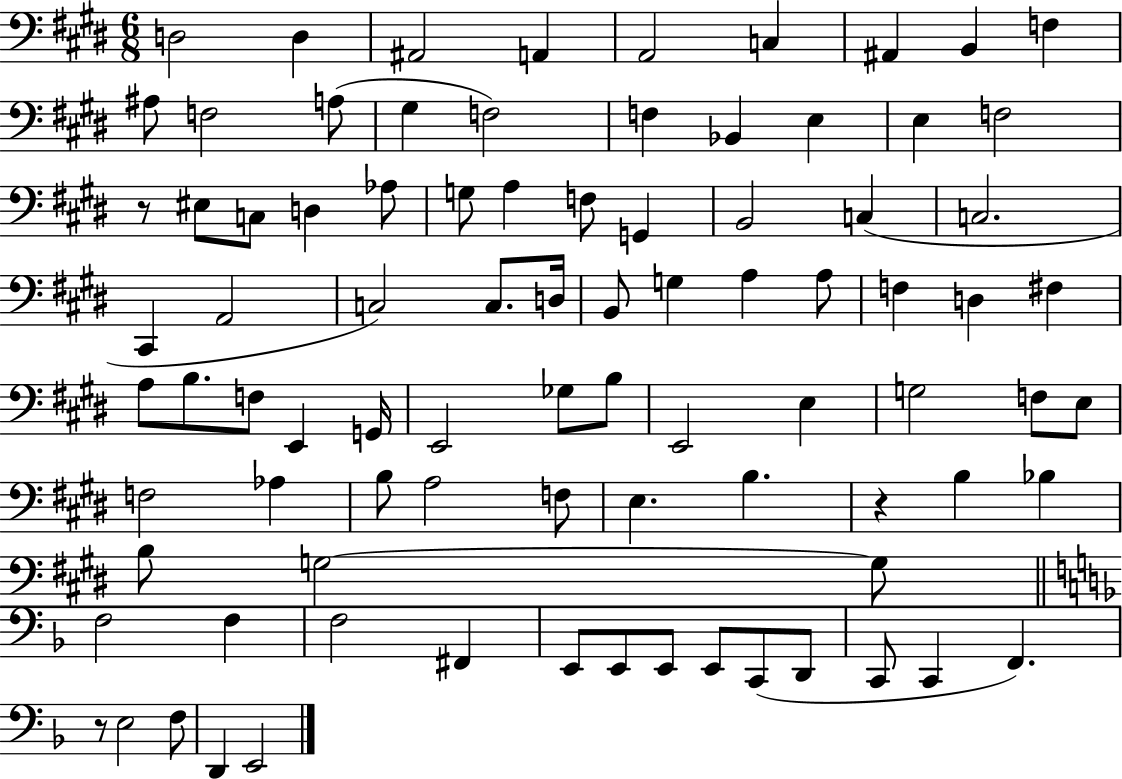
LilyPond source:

{
  \clef bass
  \numericTimeSignature
  \time 6/8
  \key e \major
  d2 d4 | ais,2 a,4 | a,2 c4 | ais,4 b,4 f4 | \break ais8 f2 a8( | gis4 f2) | f4 bes,4 e4 | e4 f2 | \break r8 eis8 c8 d4 aes8 | g8 a4 f8 g,4 | b,2 c4( | c2. | \break cis,4 a,2 | c2) c8. d16 | b,8 g4 a4 a8 | f4 d4 fis4 | \break a8 b8. f8 e,4 g,16 | e,2 ges8 b8 | e,2 e4 | g2 f8 e8 | \break f2 aes4 | b8 a2 f8 | e4. b4. | r4 b4 bes4 | \break b8 g2~ g8 | \bar "||" \break \key d \minor f2 f4 | f2 fis,4 | e,8 e,8 e,8 e,8 c,8( d,8 | c,8 c,4 f,4.) | \break r8 e2 f8 | d,4 e,2 | \bar "|."
}